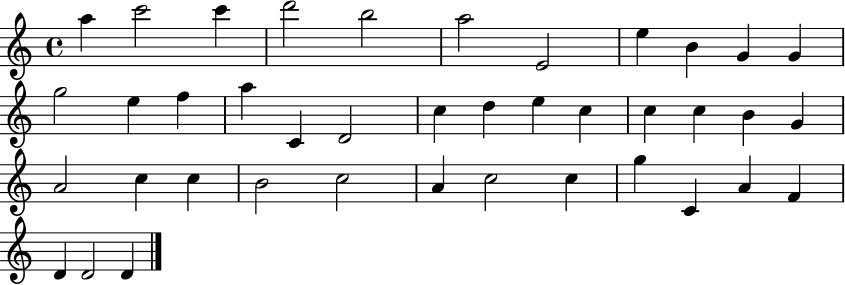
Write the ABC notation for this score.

X:1
T:
M:C
L:1/8
K:C
a2 c'4 c'2 | d'4 b4 | a4 E4 | e2 B2 G2 G2 |
g4 e2 f2 | a2 C2 D4 | c2 d2 e2 c2 | c2 c2 B2 G2 |
A4 c2 c2 | B4 c4 | A2 c4 c2 | g2 C2 A2 F2 |
D2 D4 D2 |]